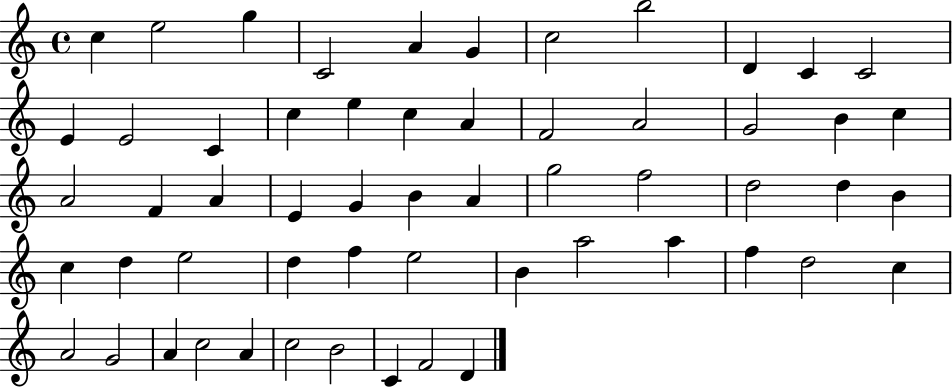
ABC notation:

X:1
T:
M:C
L:1/8
K:C
c2 e4 g2 | C4 A2 G2 | c4 b4 | D2 C2 C4 |
E2 E4 C2 | c2 e2 c2 A2 | F4 A4 | G4 B2 c2 |
A4 F2 A2 | E2 G2 B2 A2 | g4 f4 | d4 d2 B2 |
c2 d2 e4 | d2 f2 e4 | B2 a4 a2 | f2 d4 c2 |
A4 G4 | A2 c4 A2 | c4 B4 | C2 F4 D2 |]